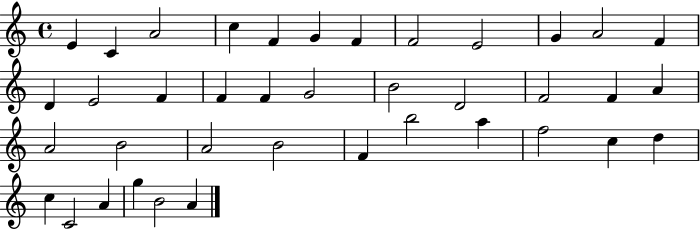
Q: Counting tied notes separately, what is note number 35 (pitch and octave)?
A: C4